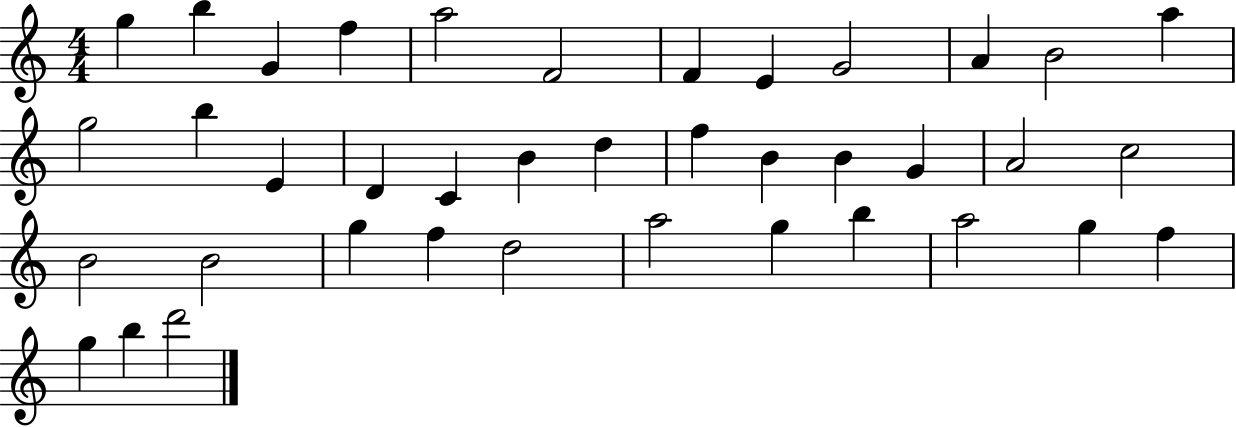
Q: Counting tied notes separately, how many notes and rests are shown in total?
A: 39